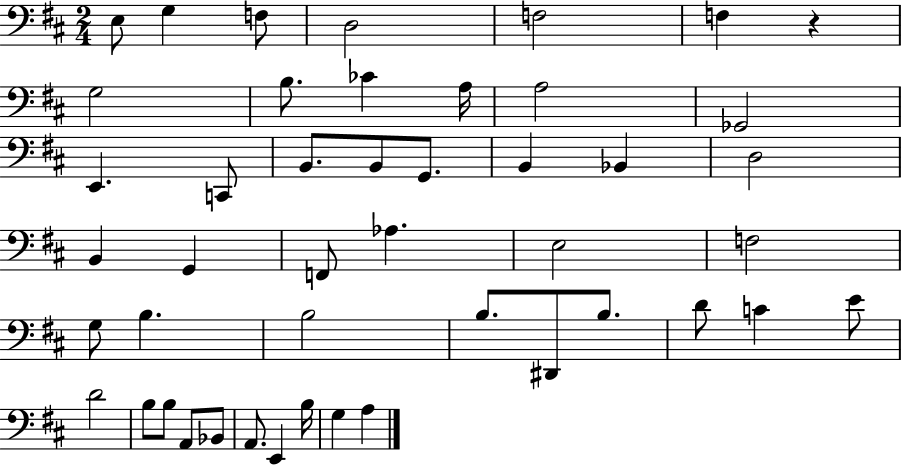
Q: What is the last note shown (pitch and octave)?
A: A3